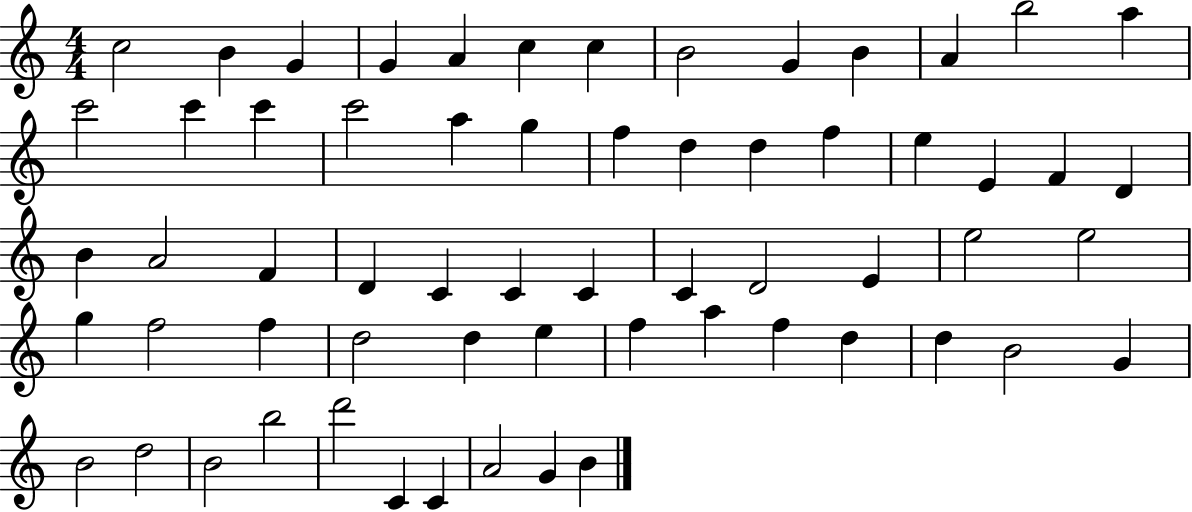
C5/h B4/q G4/q G4/q A4/q C5/q C5/q B4/h G4/q B4/q A4/q B5/h A5/q C6/h C6/q C6/q C6/h A5/q G5/q F5/q D5/q D5/q F5/q E5/q E4/q F4/q D4/q B4/q A4/h F4/q D4/q C4/q C4/q C4/q C4/q D4/h E4/q E5/h E5/h G5/q F5/h F5/q D5/h D5/q E5/q F5/q A5/q F5/q D5/q D5/q B4/h G4/q B4/h D5/h B4/h B5/h D6/h C4/q C4/q A4/h G4/q B4/q